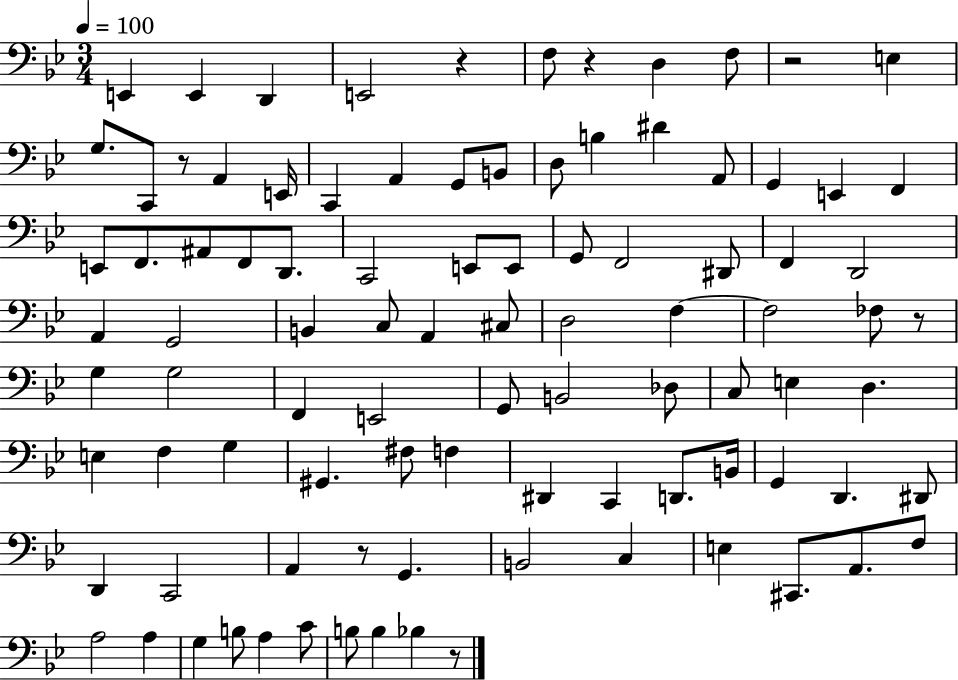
X:1
T:
M:3/4
L:1/8
Q:1/4=100
K:Bb clef=bass
=E,,2 =E,,2 D,,2 | =E,,4 z2 | F, z2 D,2 F, | z4 =E,2 |
G,3/2 C,, z A,,2 =E,,/2 | C,,2 A,,2 G,, =B,, | D, =B,2 ^D2 A,, | G,,2 =E,,2 F,,2 |
=E,, F,,3/2 ^A,, F,, D,,3/2 | C,,4 =E,, =E,, | G,, F,,4 ^D,, | F,,2 D,,4 |
A,,2 G,,4 | =B,,2 C, A,,2 ^C, | D,4 F,2- | F,4 _F, z |
G,2 G,4 | F,,2 =E,,4 | G,, =B,,4 _D, | C, =E,2 D,3 |
=E,2 F,2 G,2 | ^G,,3 ^F, =F,2 | ^D,,2 C,,2 =D,,3/2 =B,,/2 | G,,2 D,,3 ^D,, |
D,,2 C,,4 | A,,2 z G,,3 | =B,,4 C,2 | =E,2 ^C,,3/2 A,,3/2 F, |
A,4 A,2 | G,2 =B, A,2 C | =B, =B,2 _B,2 z |]